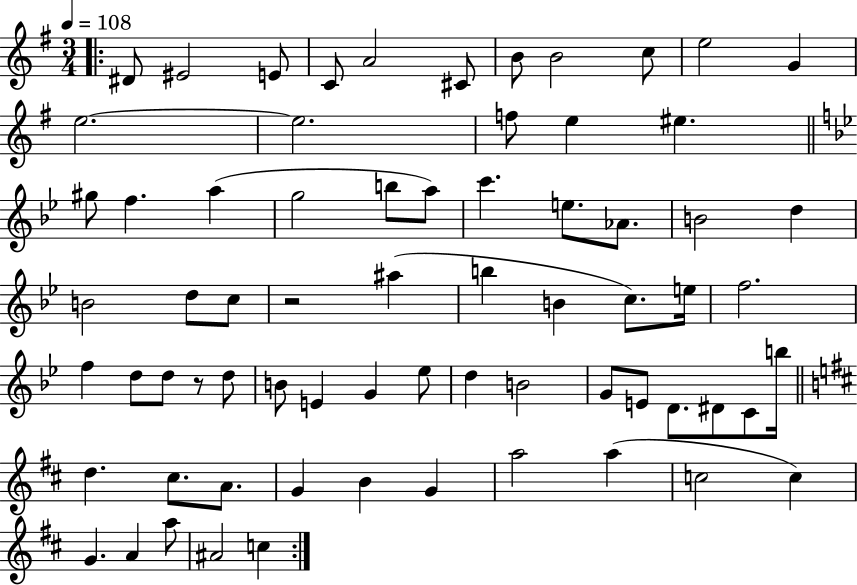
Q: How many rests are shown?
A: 2